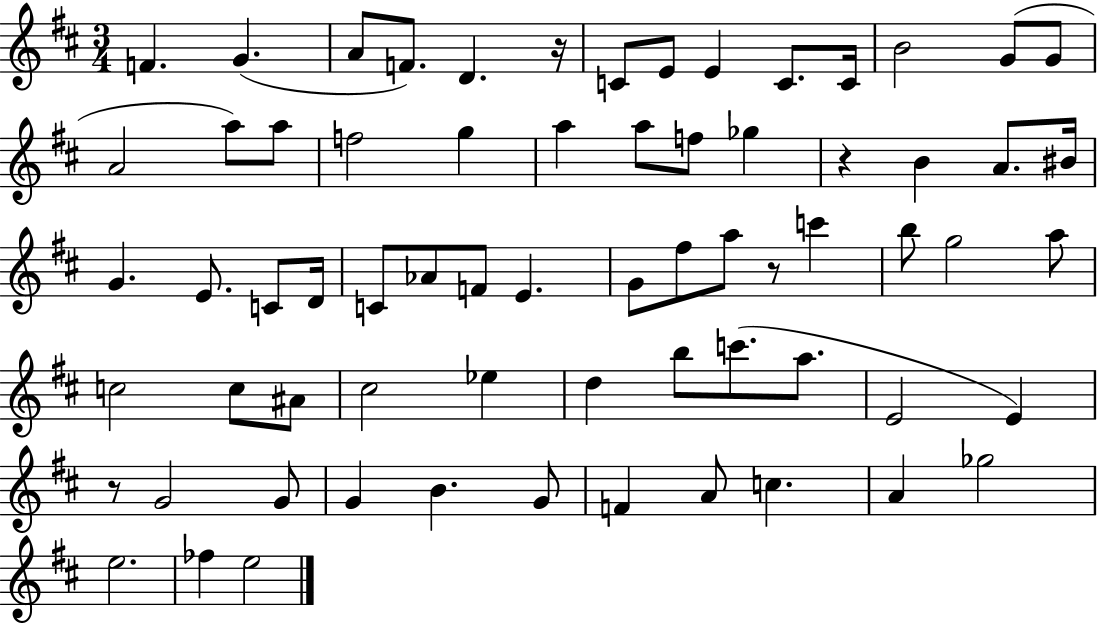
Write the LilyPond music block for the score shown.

{
  \clef treble
  \numericTimeSignature
  \time 3/4
  \key d \major
  f'4. g'4.( | a'8 f'8.) d'4. r16 | c'8 e'8 e'4 c'8. c'16 | b'2 g'8( g'8 | \break a'2 a''8) a''8 | f''2 g''4 | a''4 a''8 f''8 ges''4 | r4 b'4 a'8. bis'16 | \break g'4. e'8. c'8 d'16 | c'8 aes'8 f'8 e'4. | g'8 fis''8 a''8 r8 c'''4 | b''8 g''2 a''8 | \break c''2 c''8 ais'8 | cis''2 ees''4 | d''4 b''8 c'''8.( a''8. | e'2 e'4) | \break r8 g'2 g'8 | g'4 b'4. g'8 | f'4 a'8 c''4. | a'4 ges''2 | \break e''2. | fes''4 e''2 | \bar "|."
}